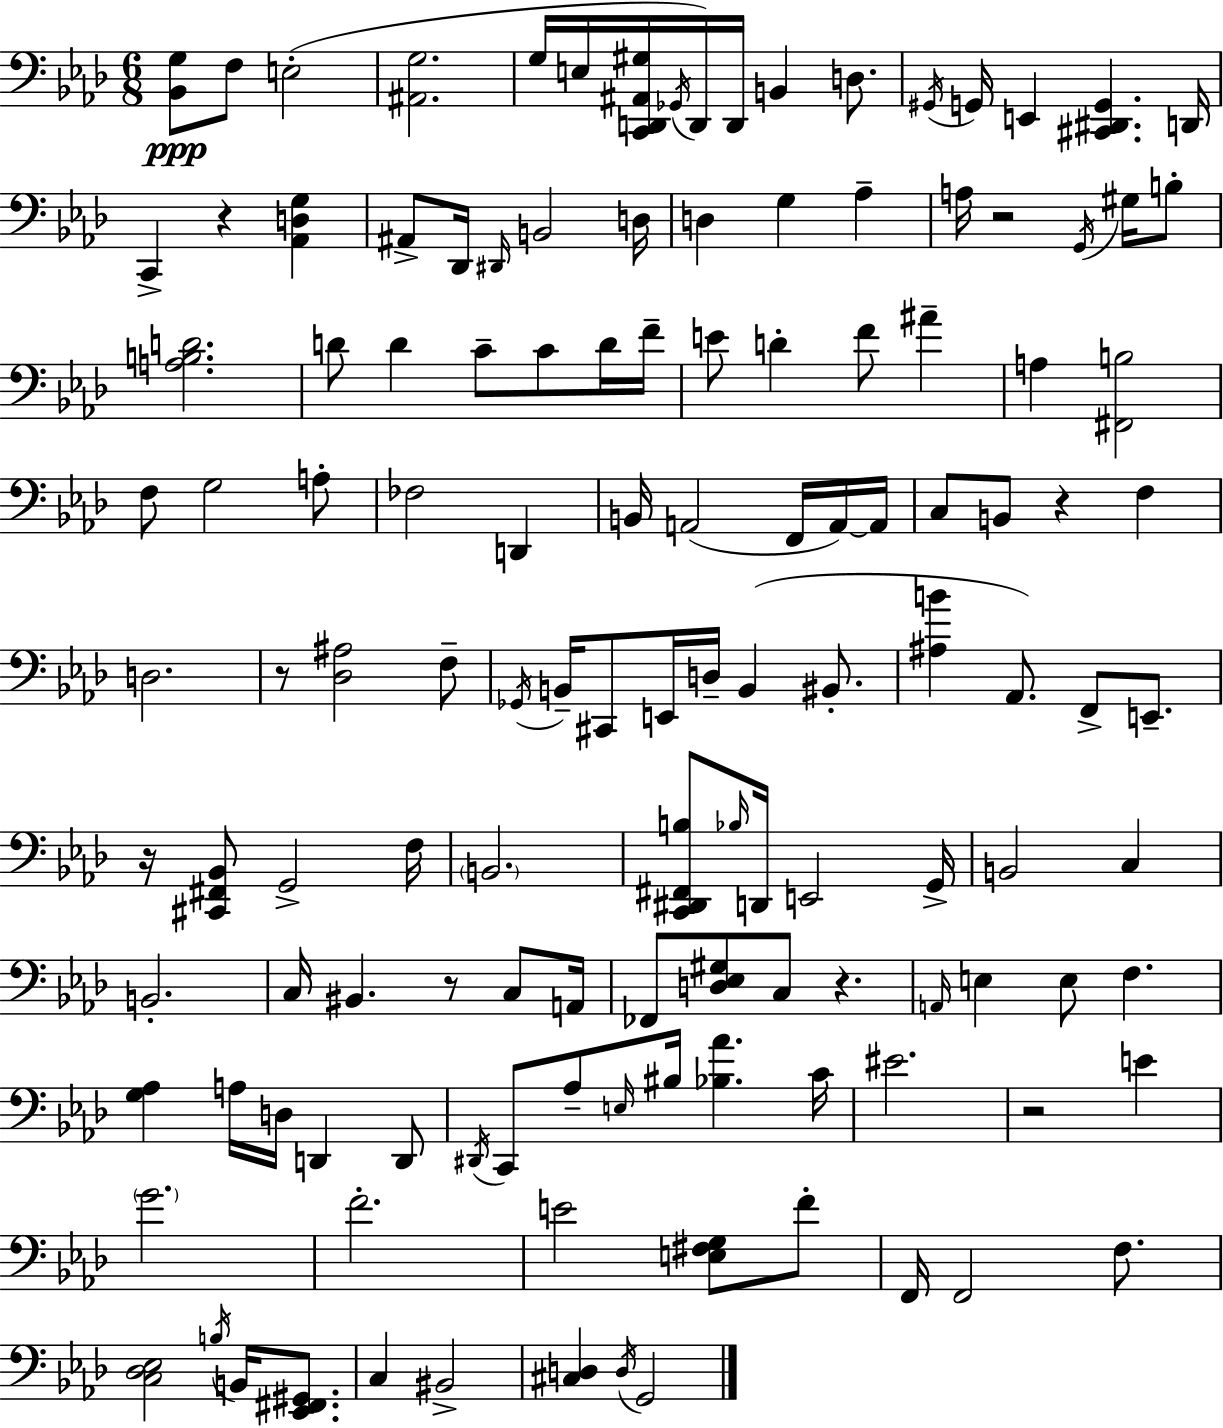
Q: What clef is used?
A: bass